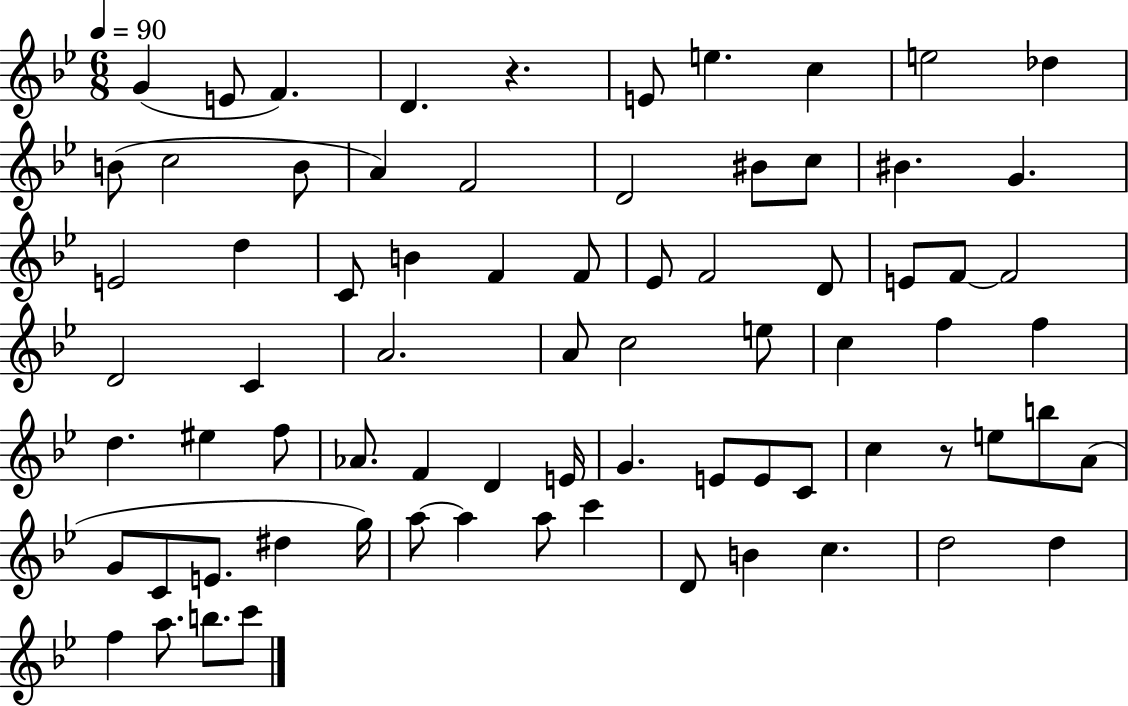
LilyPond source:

{
  \clef treble
  \numericTimeSignature
  \time 6/8
  \key bes \major
  \tempo 4 = 90
  g'4( e'8 f'4.) | d'4. r4. | e'8 e''4. c''4 | e''2 des''4 | \break b'8( c''2 b'8 | a'4) f'2 | d'2 bis'8 c''8 | bis'4. g'4. | \break e'2 d''4 | c'8 b'4 f'4 f'8 | ees'8 f'2 d'8 | e'8 f'8~ f'2 | \break d'2 c'4 | a'2. | a'8 c''2 e''8 | c''4 f''4 f''4 | \break d''4. eis''4 f''8 | aes'8. f'4 d'4 e'16 | g'4. e'8 e'8 c'8 | c''4 r8 e''8 b''8 a'8( | \break g'8 c'8 e'8. dis''4 g''16) | a''8~ a''4 a''8 c'''4 | d'8 b'4 c''4. | d''2 d''4 | \break f''4 a''8. b''8. c'''8 | \bar "|."
}